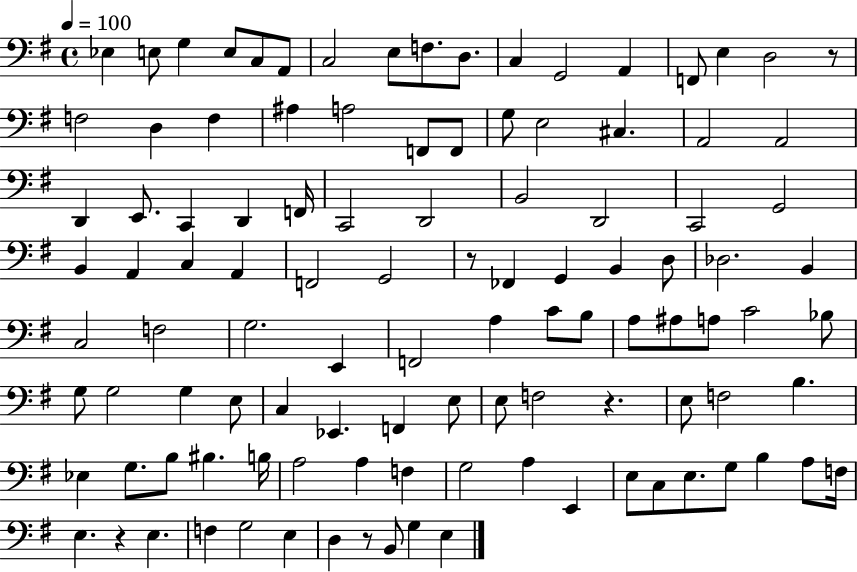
Eb3/q E3/e G3/q E3/e C3/e A2/e C3/h E3/e F3/e. D3/e. C3/q G2/h A2/q F2/e E3/q D3/h R/e F3/h D3/q F3/q A#3/q A3/h F2/e F2/e G3/e E3/h C#3/q. A2/h A2/h D2/q E2/e. C2/q D2/q F2/s C2/h D2/h B2/h D2/h C2/h G2/h B2/q A2/q C3/q A2/q F2/h G2/h R/e Fb2/q G2/q B2/q D3/e Db3/h. B2/q C3/h F3/h G3/h. E2/q F2/h A3/q C4/e B3/e A3/e A#3/e A3/e C4/h Bb3/e G3/e G3/h G3/q E3/e C3/q Eb2/q. F2/q E3/e E3/e F3/h R/q. E3/e F3/h B3/q. Eb3/q G3/e. B3/e B#3/q. B3/s A3/h A3/q F3/q G3/h A3/q E2/q E3/e C3/e E3/e. G3/e B3/q A3/e F3/s E3/q. R/q E3/q. F3/q G3/h E3/q D3/q R/e B2/e G3/q E3/q